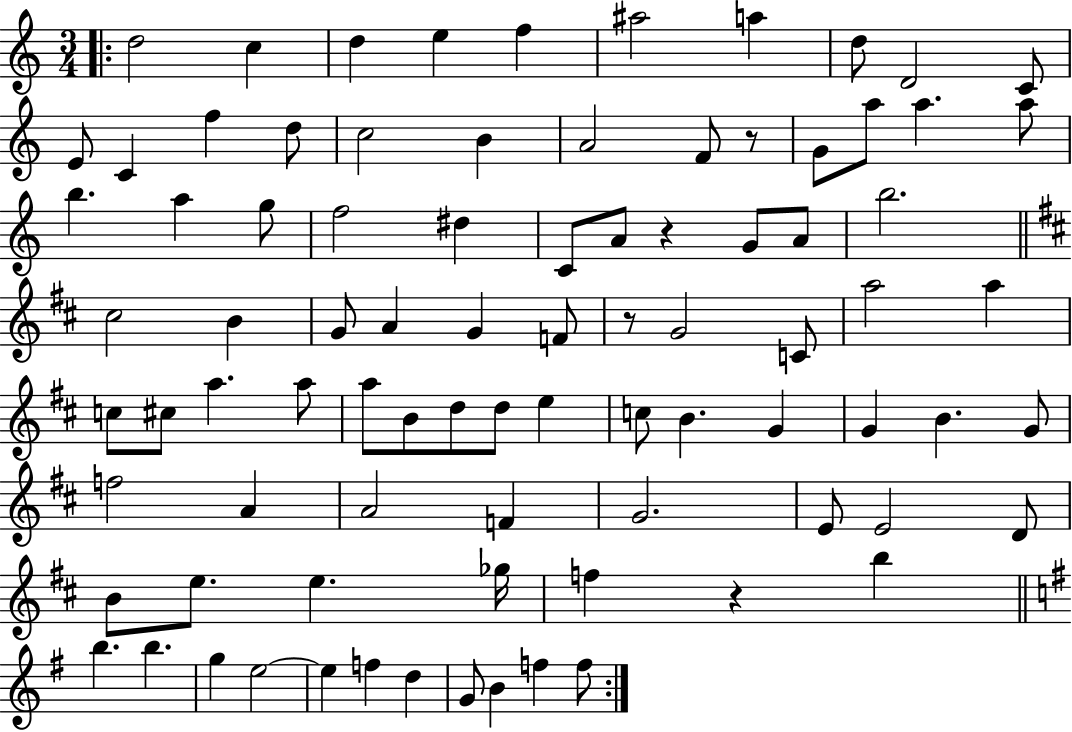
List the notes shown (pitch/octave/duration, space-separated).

D5/h C5/q D5/q E5/q F5/q A#5/h A5/q D5/e D4/h C4/e E4/e C4/q F5/q D5/e C5/h B4/q A4/h F4/e R/e G4/e A5/e A5/q. A5/e B5/q. A5/q G5/e F5/h D#5/q C4/e A4/e R/q G4/e A4/e B5/h. C#5/h B4/q G4/e A4/q G4/q F4/e R/e G4/h C4/e A5/h A5/q C5/e C#5/e A5/q. A5/e A5/e B4/e D5/e D5/e E5/q C5/e B4/q. G4/q G4/q B4/q. G4/e F5/h A4/q A4/h F4/q G4/h. E4/e E4/h D4/e B4/e E5/e. E5/q. Gb5/s F5/q R/q B5/q B5/q. B5/q. G5/q E5/h E5/q F5/q D5/q G4/e B4/q F5/q F5/e